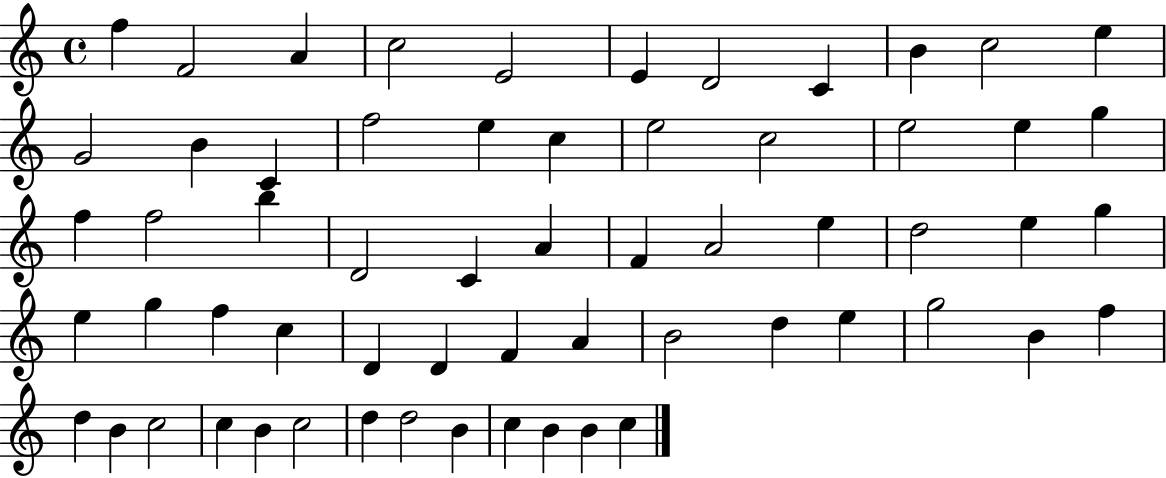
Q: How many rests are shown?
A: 0